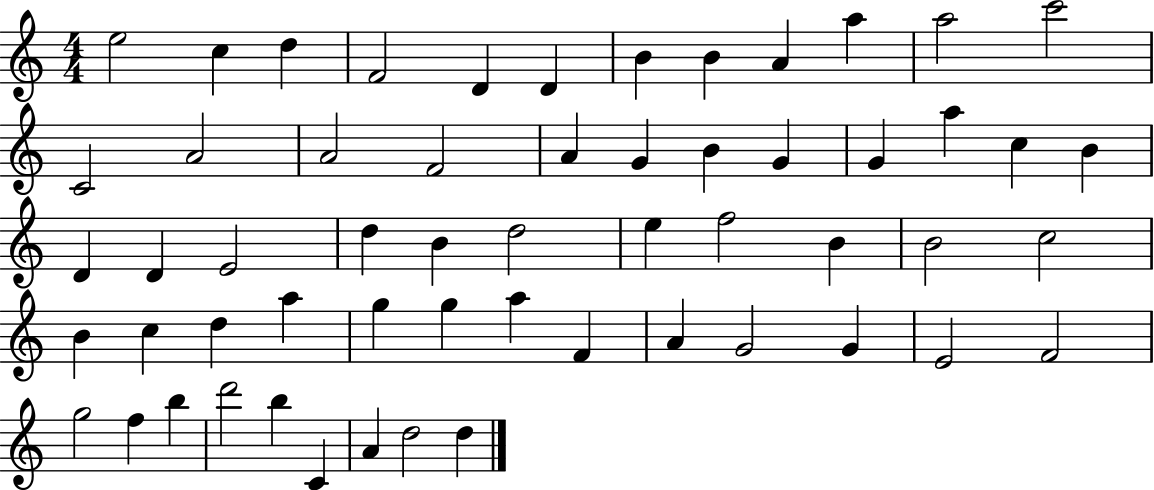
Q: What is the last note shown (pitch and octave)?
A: D5